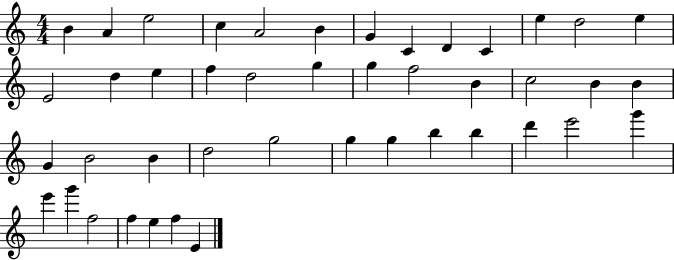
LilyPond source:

{
  \clef treble
  \numericTimeSignature
  \time 4/4
  \key c \major
  b'4 a'4 e''2 | c''4 a'2 b'4 | g'4 c'4 d'4 c'4 | e''4 d''2 e''4 | \break e'2 d''4 e''4 | f''4 d''2 g''4 | g''4 f''2 b'4 | c''2 b'4 b'4 | \break g'4 b'2 b'4 | d''2 g''2 | g''4 g''4 b''4 b''4 | d'''4 e'''2 g'''4 | \break e'''4 g'''4 f''2 | f''4 e''4 f''4 e'4 | \bar "|."
}